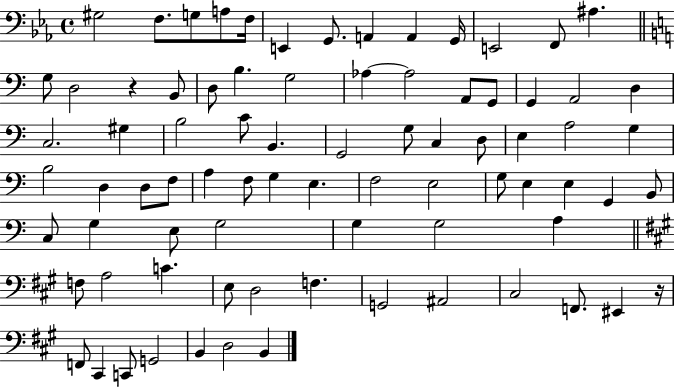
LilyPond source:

{
  \clef bass
  \time 4/4
  \defaultTimeSignature
  \key ees \major
  gis2 f8. g8 a8 f16 | e,4 g,8. a,4 a,4 g,16 | e,2 f,8 ais4. | \bar "||" \break \key c \major g8 d2 r4 b,8 | d8 b4. g2 | aes4~ aes2 a,8 g,8 | g,4 a,2 d4 | \break c2. gis4 | b2 c'8 b,4. | g,2 g8 c4 d8 | e4 a2 g4 | \break b2 d4 d8 f8 | a4 f8 g4 e4. | f2 e2 | g8 e4 e4 g,4 b,8 | \break c8 g4 e8 g2 | g4 g2 a4 | \bar "||" \break \key a \major f8 a2 c'4. | e8 d2 f4. | g,2 ais,2 | cis2 f,8. eis,4 r16 | \break f,8 cis,4 c,8 g,2 | b,4 d2 b,4 | \bar "|."
}